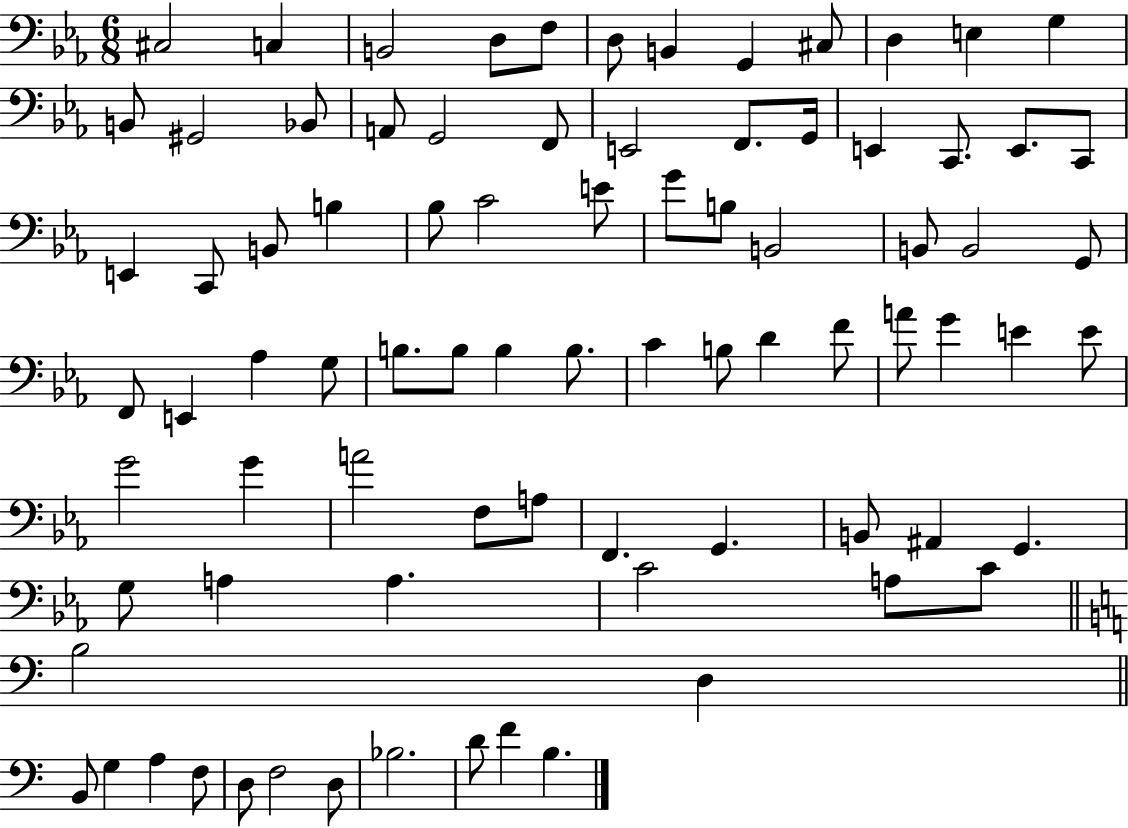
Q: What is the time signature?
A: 6/8